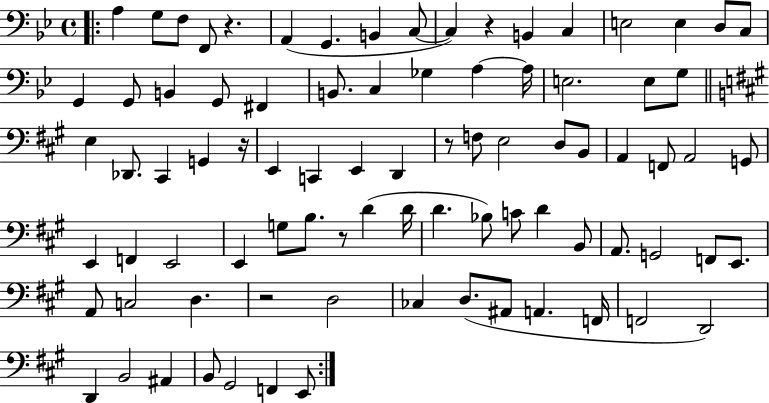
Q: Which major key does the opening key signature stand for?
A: Bb major